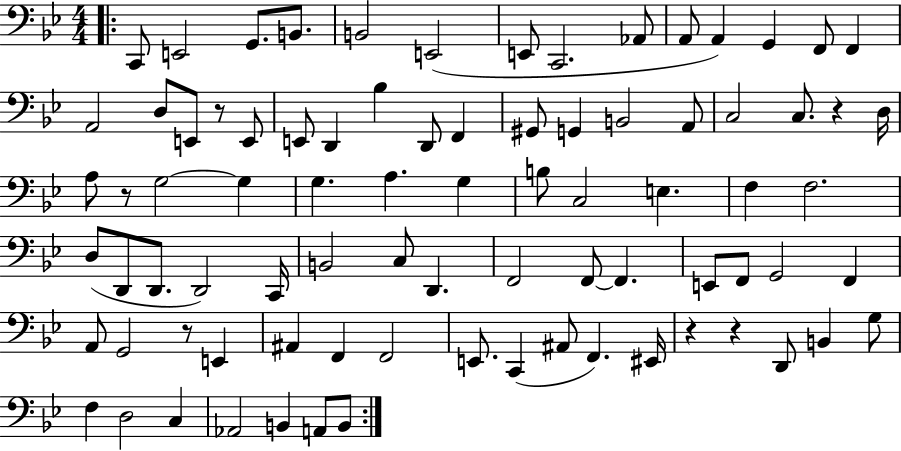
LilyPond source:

{
  \clef bass
  \numericTimeSignature
  \time 4/4
  \key bes \major
  \repeat volta 2 { \bar ".|:" c,8 e,2 g,8. b,8. | b,2 e,2( | e,8 c,2. aes,8 | a,8 a,4) g,4 f,8 f,4 | \break a,2 d8 e,8 r8 e,8 | e,8 d,4 bes4 d,8 f,4 | gis,8 g,4 b,2 a,8 | c2 c8. r4 d16 | \break a8 r8 g2~ g4 | g4. a4. g4 | b8 c2 e4. | f4 f2. | \break d8( d,8 d,8. d,2) c,16 | b,2 c8 d,4. | f,2 f,8~ f,4. | e,8 f,8 g,2 f,4 | \break a,8 g,2 r8 e,4 | ais,4 f,4 f,2 | e,8. c,4( ais,8 f,4.) eis,16 | r4 r4 d,8 b,4 g8 | \break f4 d2 c4 | aes,2 b,4 a,8 b,8 | }
}